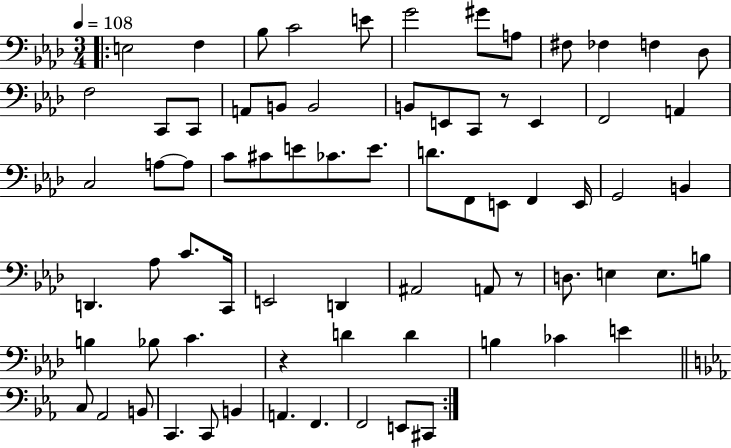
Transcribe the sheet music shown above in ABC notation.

X:1
T:
M:3/4
L:1/8
Q:1/4=108
K:Ab clef=bass
|: =E,4 F,2 | B, C4 =E | G4 ^G =A, | ^F, _F,2 =F,2 D, |
F,4 C,, C,, | =A,, =B,, =B,,4 | =B,, =E,, C,, z =E,,2 | F,,4 =A,,2 |
C,4 =A,- =A, | C ^C =E _C3/2 =E3/2 | =D3/2 F,, =E,, F,,2 =E,,/2 | G,,4 =B,,2 |
=D,,3 A, C3/2 C,,/2 | =E,,4 =D,,2 | ^A,,4 =A,, z | =D,3/2 =E,2 =E,3/2 =B, |
=B,2 _B, C3 | z2 =D2 =D2 | =B,2 _C2 =E2 ||
K:Eb clef=bass
C, A,,4 =B,, | C,,3 C,, =B,,2 | =A,,3 F,,3 | F,,4 =E,, ^C,, :|